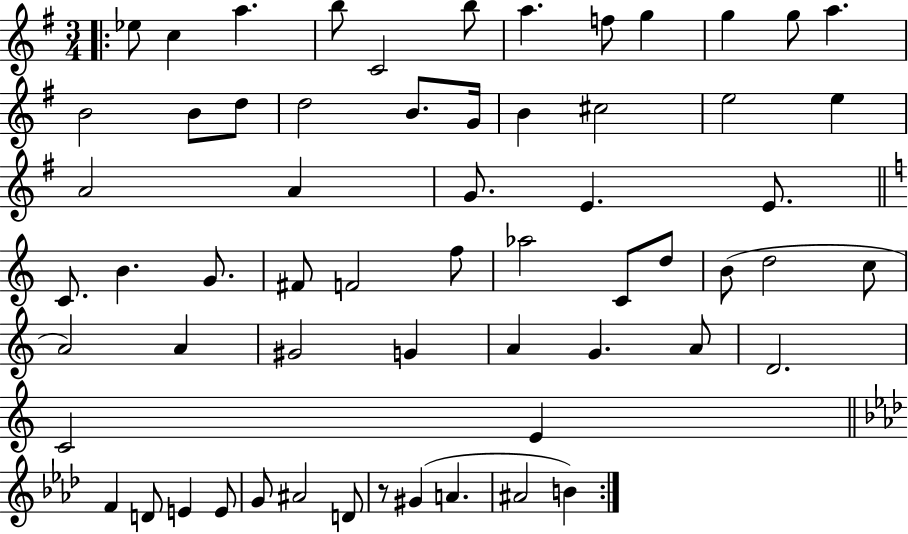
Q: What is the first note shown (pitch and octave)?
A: Eb5